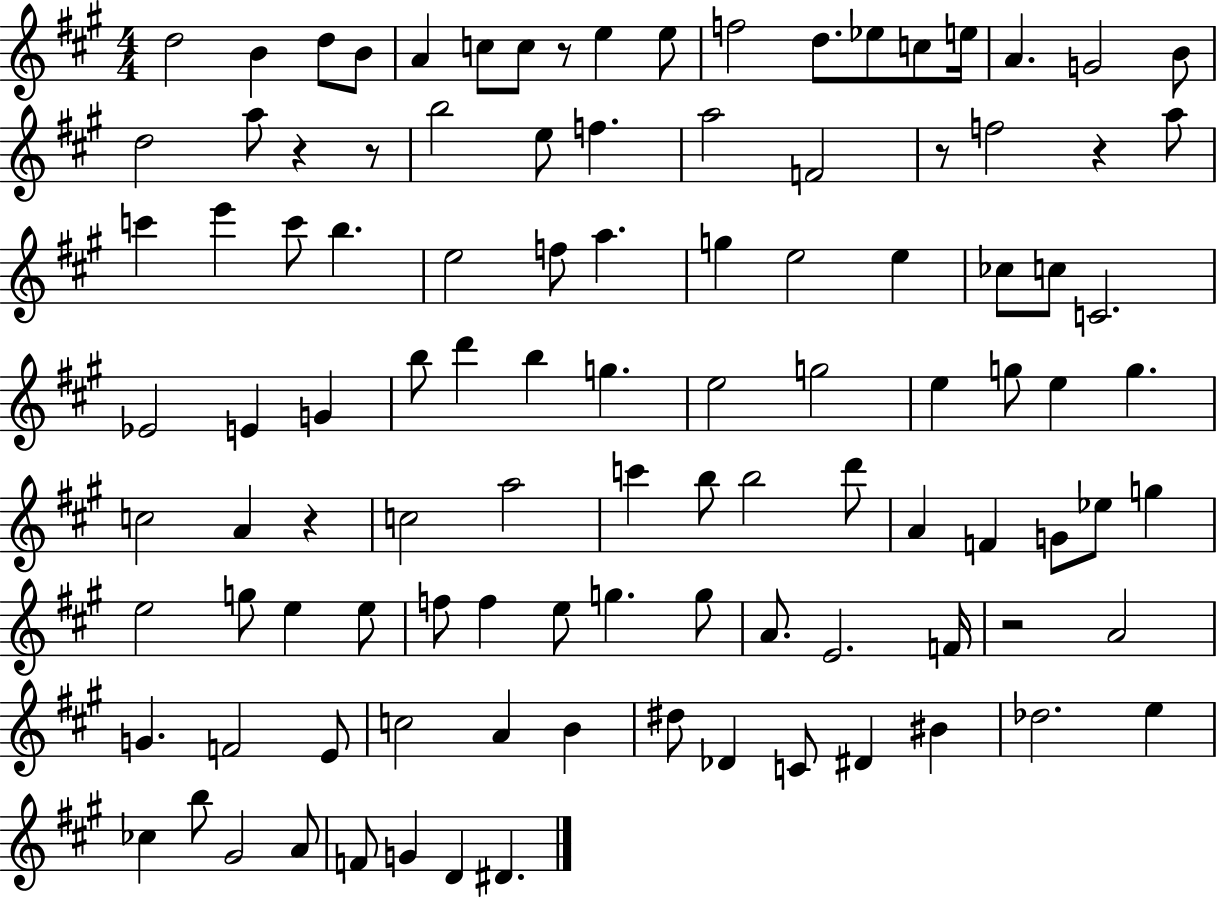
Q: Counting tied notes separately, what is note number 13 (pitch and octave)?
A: C5